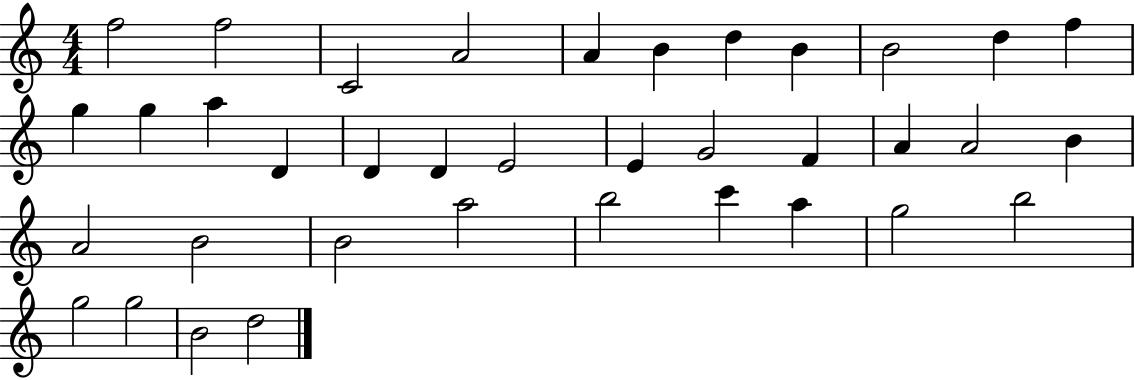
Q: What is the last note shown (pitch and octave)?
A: D5